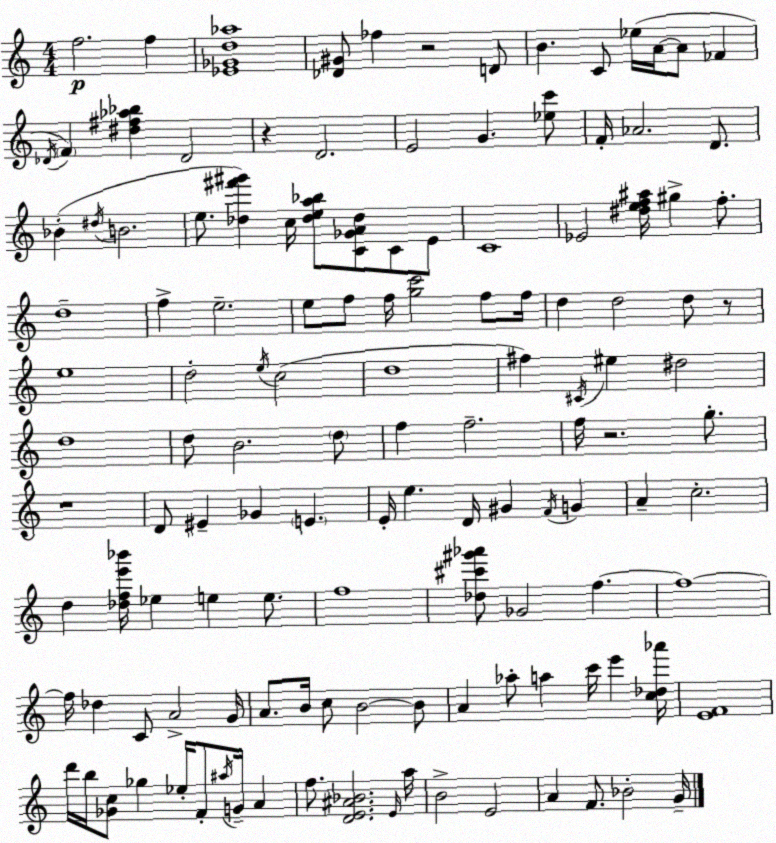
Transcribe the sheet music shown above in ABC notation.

X:1
T:
M:4/4
L:1/8
K:C
!p!f6 f2 | [_E_Gd_a]8 | [_D^G] _f2 z4 =D | B3 C (_e/2 A/2- A _F2 |
{/_D/2} F2) [^d^f_a_b]2 _D4 | z2 D6 | E4 G3 [_ec'] | .F/2 _A6 D3/2 |
(._B2 {/^d/2} =B6 | e3/2 [_d^f'^g']2) c/2 [_dea_b] [C_GA_d] C E | C8 | _E4 [^d=ef^a]/2 !accent!^g2 .f3/2 |
!tenuto!d8 | !accent!f2 !tenuto!e6 | e f f/2 [gc']4 f f/2 | d2 d4 d z |
e8 | .d4 {/e/2} (c4 | d8 | ^f2) {/^C/2} ^e2 ^d4 |
d8 | d B6 d | f2 !tenuto!f6 | f/2 z6 .g3/2 |
z8 | D !tenuto!^E2 _G2 =E3 | .E/2 e3 D/2 ^G2 {/F/2} =G2 | !tenuto!A2 .c6 |
d2 [_dfe'_b']/2 _e2 =e2 =e3/2 | f8 | [_d^c'^g'_a'] _G4 f3- | f8- |
f/2 _d2 C !accent!A4 G/2 | A3/2 B/2 c B4- B | A2 ._a =a2 c'/2 e'2 [c_d_a']/2 | [EF]8 |
d'/2 b/2 [_Gc] _g2 ._e/2 .F {/^a/2} !tenuto!=G/2 =A2 | f3/2 [DE^A_B]6 {E/2} =a/2 | !accent!B4 E4 | A2 F3/2 ._B4 !tenuto!G/2 |]